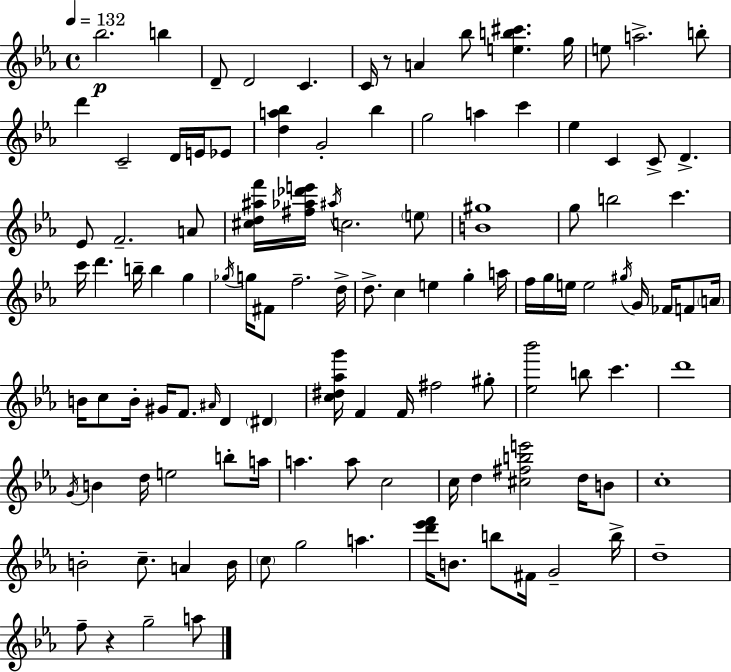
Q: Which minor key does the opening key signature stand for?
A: C minor